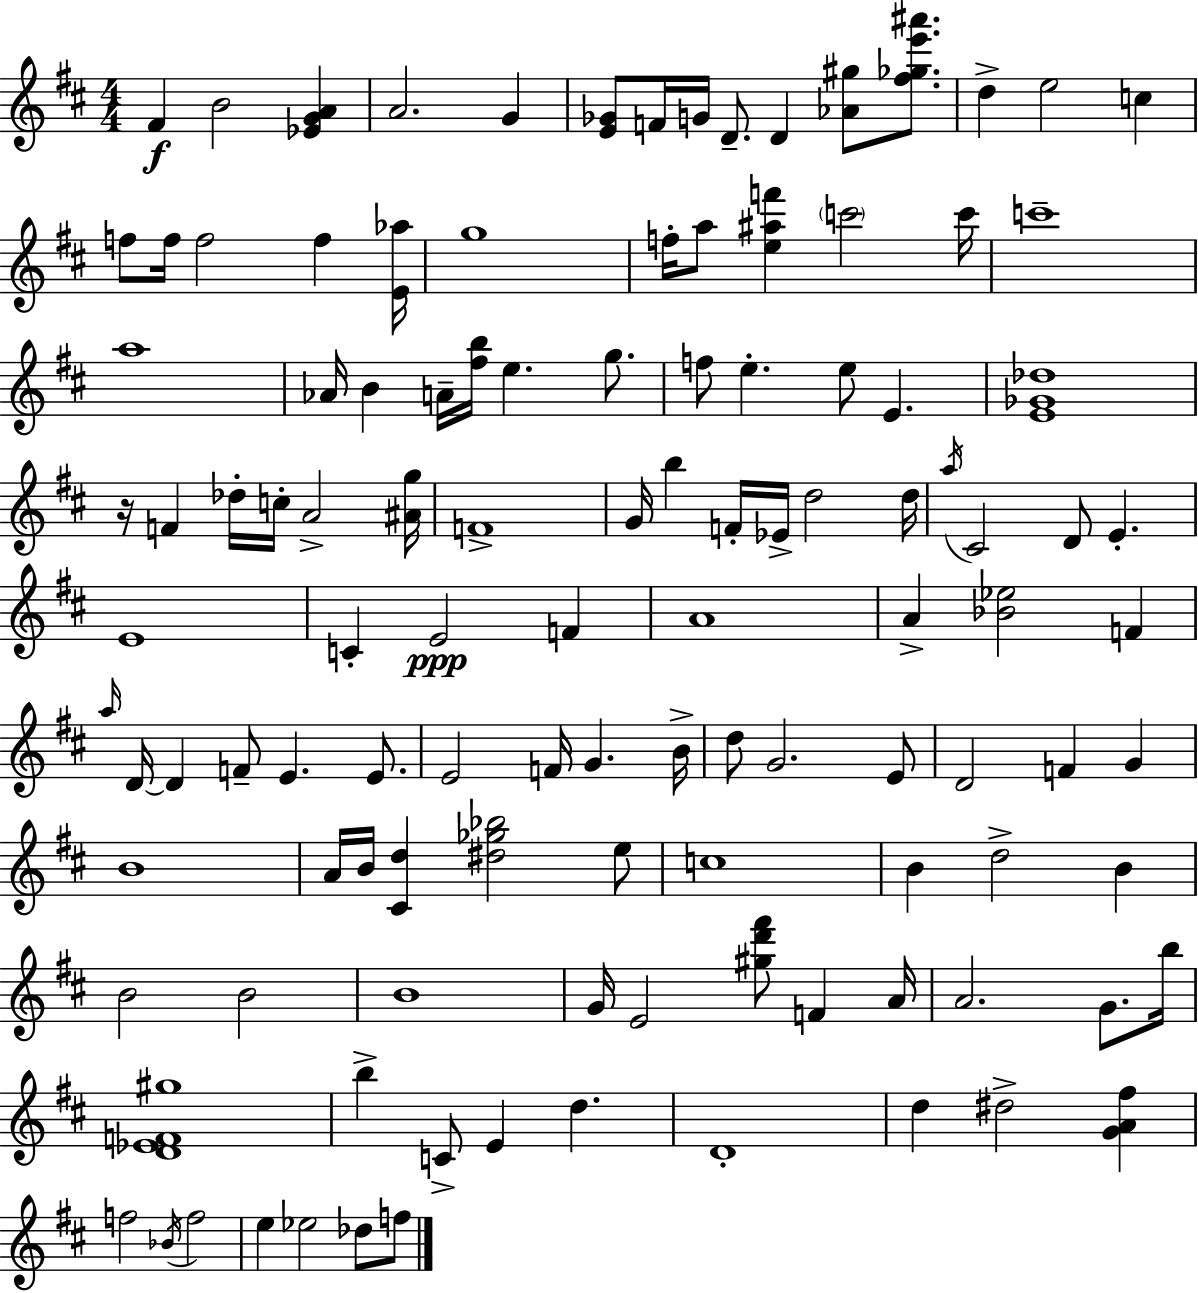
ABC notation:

X:1
T:
M:4/4
L:1/8
K:D
!f!F2 B4 [_EGA]2 | A6 G2 | [E_G] =F/2 =G/2 !tenuto!D3/2 D2 [_A^g] [^f_ge'^a']3/2 | !accent!d2 e4 =c2 |
=f =f/2 =f4 =f2 [E_a]/2 | g8 | .=f/2 a [e^a=f']2 =c'4 =c'/2 | !tenuto!=c'8 |
a8 | _A/2 B2 !tenuto!=A/2 [fb]/2 e3 g3/2 | =f .e3 e E3 | [E_G_d]8 |
z/2 =F2 ._d/2 .=c/2 !accent!A4 [^Ag]/2 | !accent!=F8 | G/2 b2 .=F/2 !accent!_E/2 d4 d/2 | {/a/2} C4 D .E3 |
E8 | .=C2 !ppp!E4 =F2 | A8 | !accent!A2 [_B_e]4 =F2 |
{a/2} D/2- D2 !tenuto!=F E3 E3/2 | E4 =F/2 G3 !accent!B/2 | d G6 E | D4 =F2 G2 |
B8 | A/2 B/2 [Cd]2 [^d_g_b]4 e | =c8 | B2 !accent!d4 B2 |
B4 B4 | B8 | G/2 E4 [^gd'f'] =F2 A/2 | A6 G3/2 b/2 |
[D_E=F^g]8 | !accent!b2 !accent!=C E2 d3 | .D8 | d2 !accent!^d4 [GAf]2 |
=f4 {/_B/2} =f4 | e2 _e4 _d =f |]